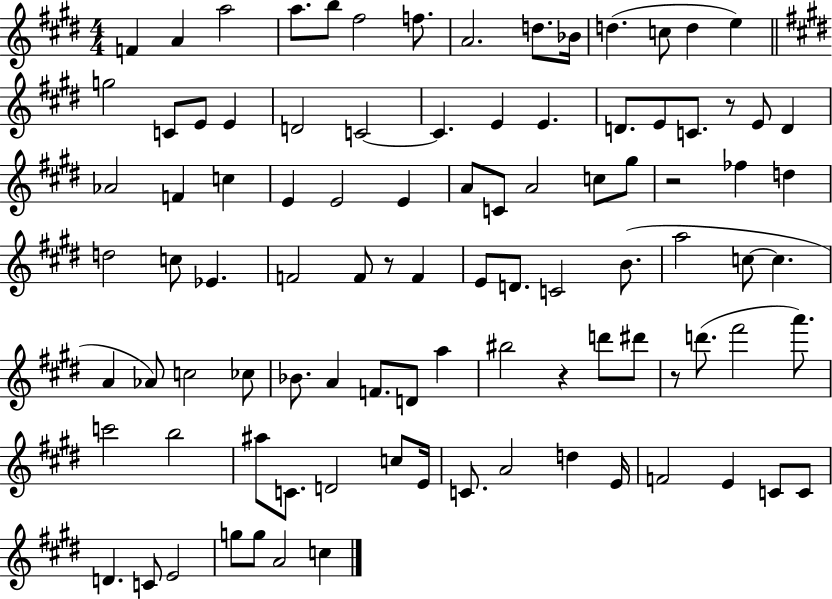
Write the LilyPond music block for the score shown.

{
  \clef treble
  \numericTimeSignature
  \time 4/4
  \key e \major
  f'4 a'4 a''2 | a''8. b''8 fis''2 f''8. | a'2. d''8. bes'16 | d''4.( c''8 d''4 e''4) | \break \bar "||" \break \key e \major g''2 c'8 e'8 e'4 | d'2 c'2~ | c'4. e'4 e'4. | d'8. e'8 c'8. r8 e'8 d'4 | \break aes'2 f'4 c''4 | e'4 e'2 e'4 | a'8 c'8 a'2 c''8 gis''8 | r2 fes''4 d''4 | \break d''2 c''8 ees'4. | f'2 f'8 r8 f'4 | e'8 d'8. c'2 b'8.( | a''2 c''8~ c''4. | \break a'4 aes'8) c''2 ces''8 | bes'8. a'4 f'8. d'8 a''4 | bis''2 r4 d'''8 dis'''8 | r8 d'''8.( fis'''2 a'''8.) | \break c'''2 b''2 | ais''8 c'8. d'2 c''8 e'16 | c'8. a'2 d''4 e'16 | f'2 e'4 c'8 c'8 | \break d'4. c'8 e'2 | g''8 g''8 a'2 c''4 | \bar "|."
}